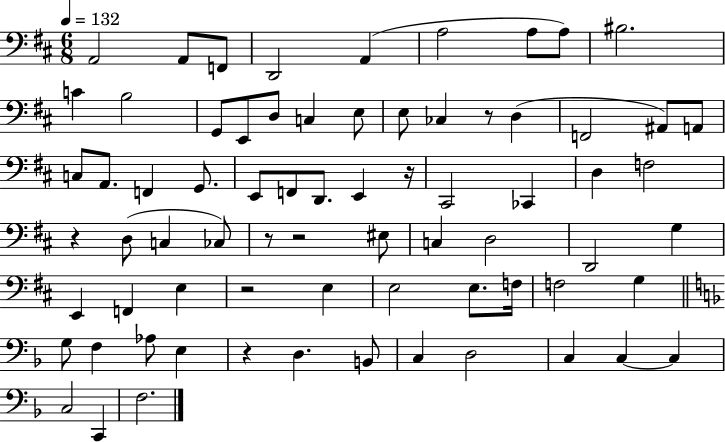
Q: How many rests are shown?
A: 7